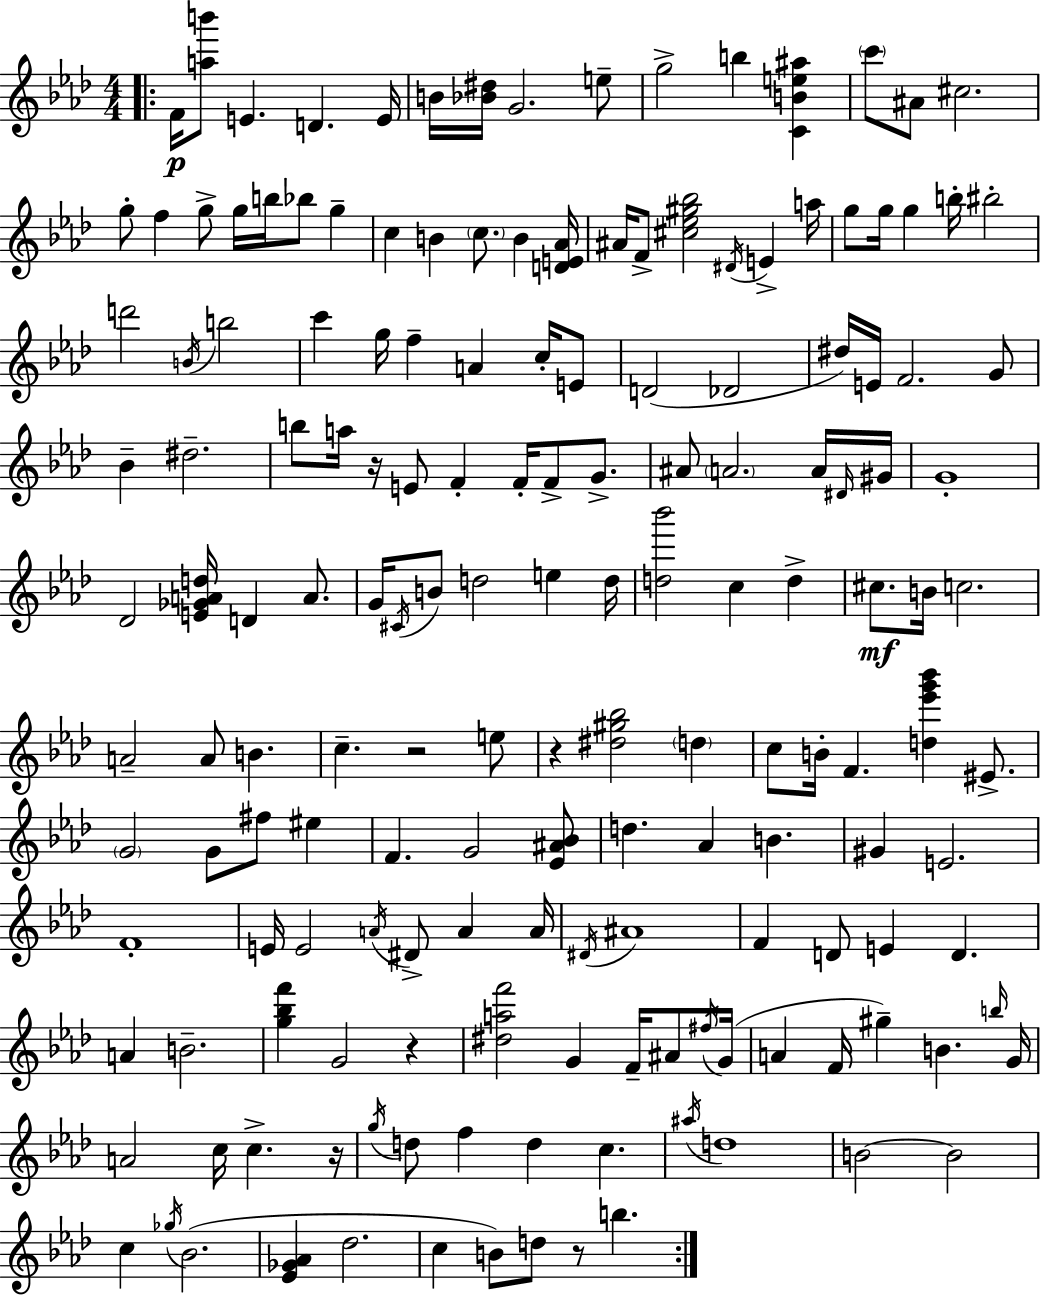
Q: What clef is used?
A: treble